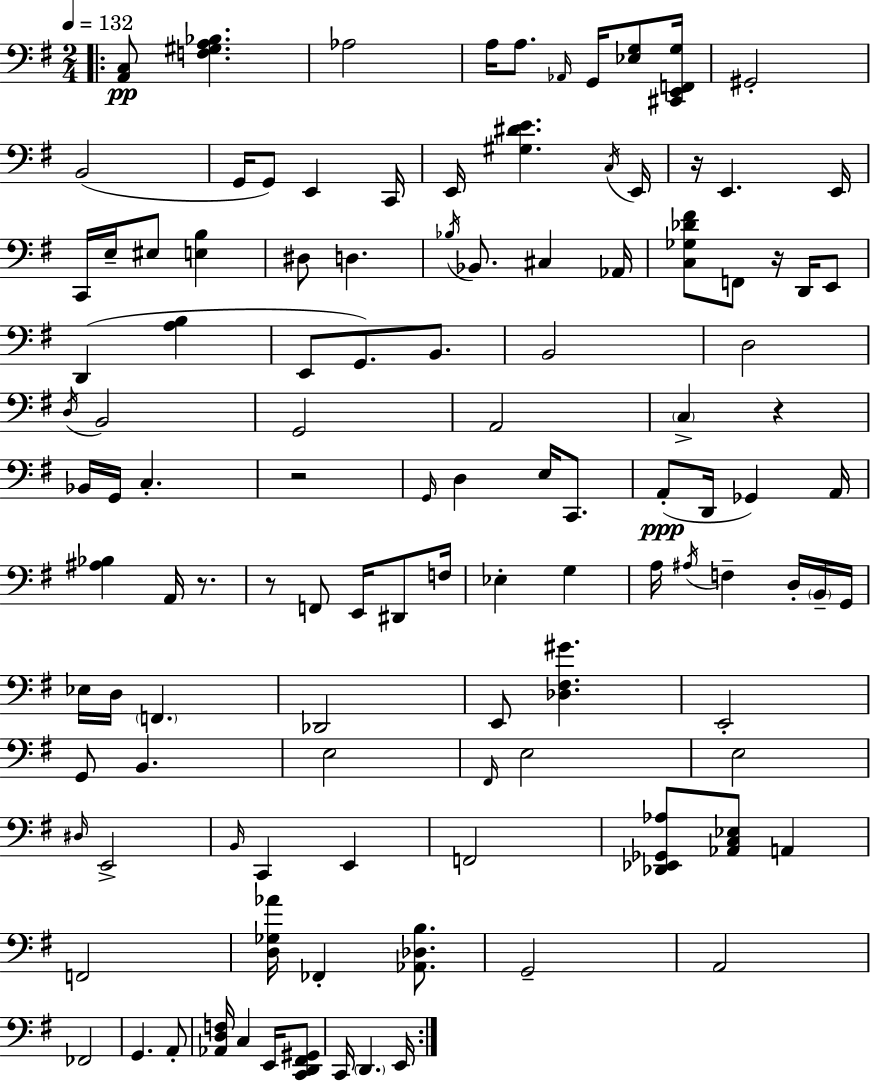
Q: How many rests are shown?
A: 6